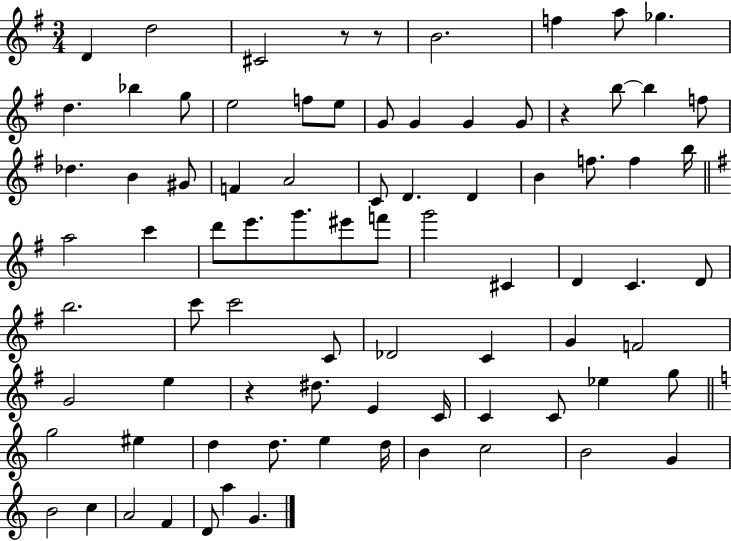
{
  \clef treble
  \numericTimeSignature
  \time 3/4
  \key g \major
  d'4 d''2 | cis'2 r8 r8 | b'2. | f''4 a''8 ges''4. | \break d''4. bes''4 g''8 | e''2 f''8 e''8 | g'8 g'4 g'4 g'8 | r4 b''8~ b''4 f''8 | \break des''4. b'4 gis'8 | f'4 a'2 | c'8 d'4. d'4 | b'4 f''8. f''4 b''16 | \break \bar "||" \break \key g \major a''2 c'''4 | d'''8 e'''8. g'''8. eis'''8 f'''8 | g'''2 cis'4 | d'4 c'4. d'8 | \break b''2. | c'''8 c'''2 c'8 | des'2 c'4 | g'4 f'2 | \break g'2 e''4 | r4 dis''8. e'4 c'16 | c'4 c'8 ees''4 g''8 | \bar "||" \break \key c \major g''2 eis''4 | d''4 d''8. e''4 d''16 | b'4 c''2 | b'2 g'4 | \break b'2 c''4 | a'2 f'4 | d'8 a''4 g'4. | \bar "|."
}